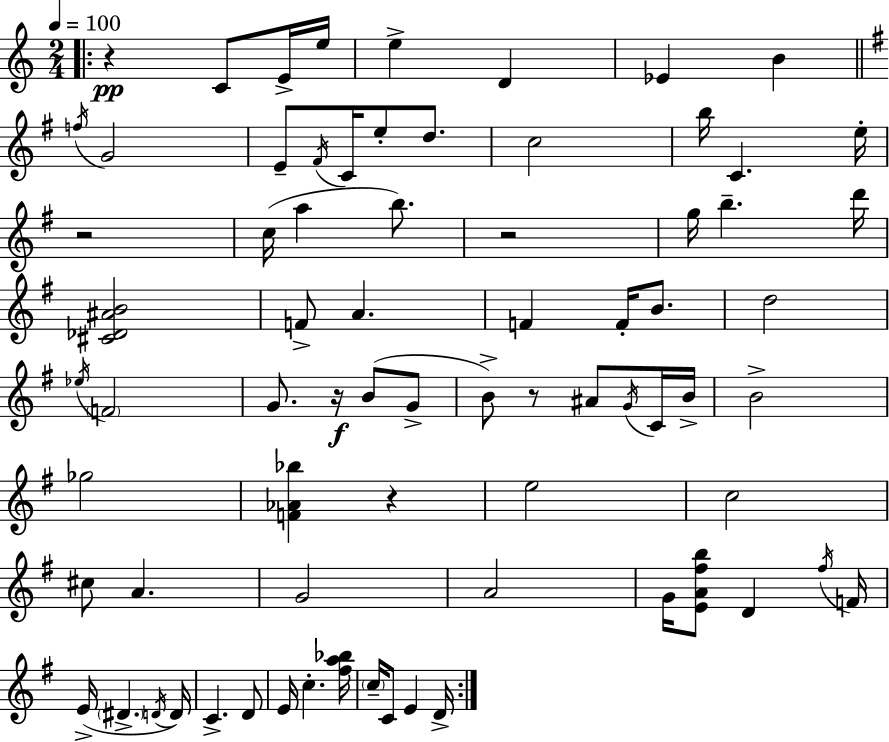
{
  \clef treble
  \numericTimeSignature
  \time 2/4
  \key a \minor
  \tempo 4 = 100
  \repeat volta 2 { \bar ".|:" r4\pp c'8 e'16-> e''16 | e''4-> d'4 | ees'4 b'4 | \bar "||" \break \key g \major \acciaccatura { f''16 } g'2 | e'8-- \acciaccatura { fis'16 } c'16 e''8-. d''8. | c''2 | b''16 c'4. e''16-. | \break r2 | c''16( a''4 b''8.) | r2 | g''16 b''4.-- d'''16 | \break <cis' des' ais' b'>2 | f'8-> a'4. | f'4 f'16-. b'8. | d''2 | \break \acciaccatura { ees''16 } \parenthesize f'2 | g'8. r16\f b'8( g'8-> | b'8->) r8 ais'8 \acciaccatura { g'16 } c'16 b'16-> | b'2-> | \break ges''2 | <f' aes' bes''>4 r4 | e''2 | c''2 | \break cis''8 a'4. | g'2 | a'2 | g'16 <e' a' fis'' b''>8 d'4 \acciaccatura { fis''16 } f'16 | \break e'16->( \parenthesize dis'4.-> \acciaccatura { d'16 }) d'16 | c'4.-> d'8 | e'16 c''4.-. <fis'' a'' bes''>16 | \parenthesize c''16-- c'8 e'4 d'16-> | \break }
}